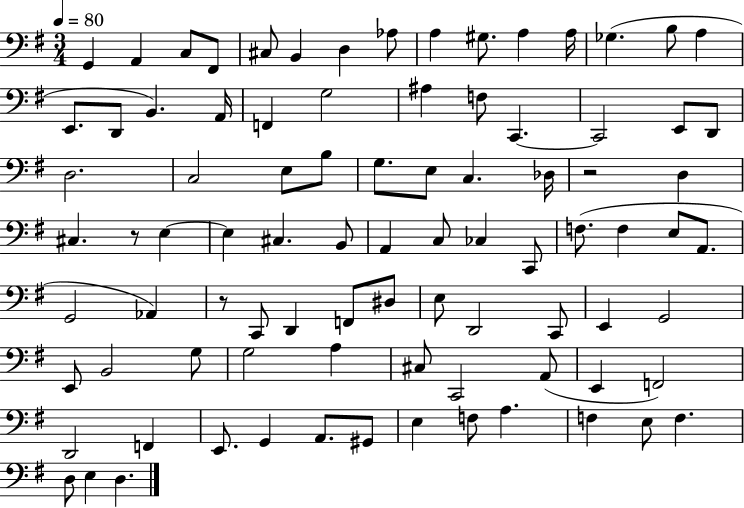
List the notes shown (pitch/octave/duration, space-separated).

G2/q A2/q C3/e F#2/e C#3/e B2/q D3/q Ab3/e A3/q G#3/e. A3/q A3/s Gb3/q. B3/e A3/q E2/e. D2/e B2/q. A2/s F2/q G3/h A#3/q F3/e C2/q. C2/h E2/e D2/e D3/h. C3/h E3/e B3/e G3/e. E3/e C3/q. Db3/s R/h D3/q C#3/q. R/e E3/q E3/q C#3/q. B2/e A2/q C3/e Cb3/q C2/e F3/e. F3/q E3/e A2/e. G2/h Ab2/q R/e C2/e D2/q F2/e D#3/e E3/e D2/h C2/e E2/q G2/h E2/e B2/h G3/e G3/h A3/q C#3/e C2/h A2/e E2/q F2/h D2/h F2/q E2/e. G2/q A2/e. G#2/e E3/q F3/e A3/q. F3/q E3/e F3/q. D3/e E3/q D3/q.